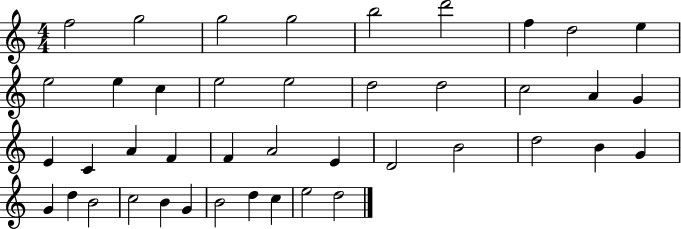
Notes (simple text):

F5/h G5/h G5/h G5/h B5/h D6/h F5/q D5/h E5/q E5/h E5/q C5/q E5/h E5/h D5/h D5/h C5/h A4/q G4/q E4/q C4/q A4/q F4/q F4/q A4/h E4/q D4/h B4/h D5/h B4/q G4/q G4/q D5/q B4/h C5/h B4/q G4/q B4/h D5/q C5/q E5/h D5/h